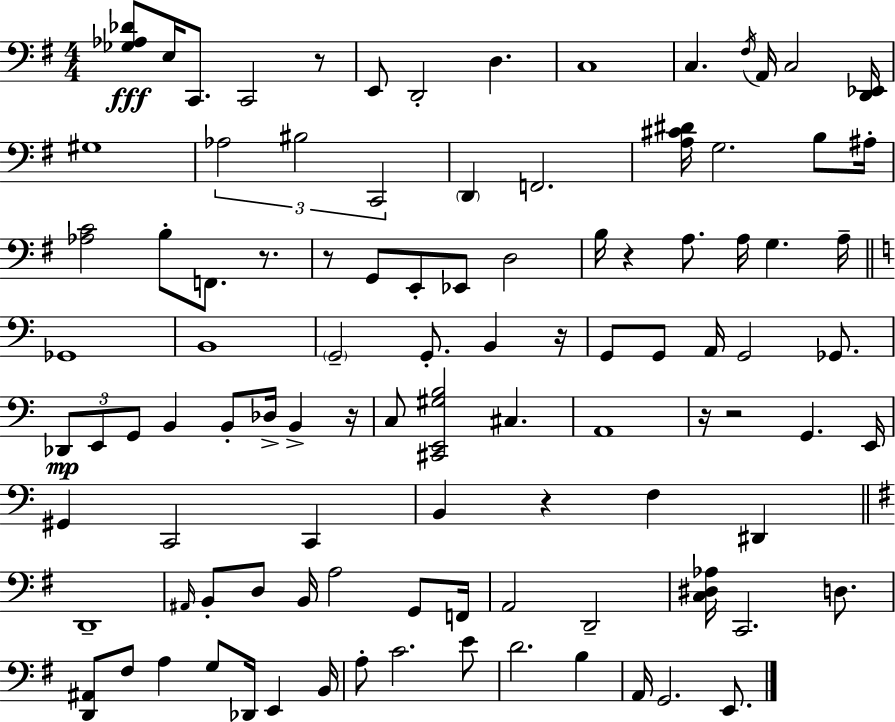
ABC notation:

X:1
T:
M:4/4
L:1/8
K:G clef=bass
!fff![_G,_A,_D] E,/2 C,,3/2 C,,4 z | E,, .D,,4 D,3 | C,8 | C,3 {/F,/2} A,,/2 C,4 [D,,_E,,]/2 |
^G,8 | (3_A,4 ^B,4 C,,4 | D,,2 =F,,6 | [A,^C^D]/2 G,6 B, .^A,/2 |
[_A,C]4 .B, =F,,3/2 z3/2 | z G,, .E,, _E,, D,4 | B,/2 z2 A,3/2 A,/2 G,3 !tenuto!A,/2 ||
K:C clef=bass
_G,,8 | B,,8 | !tenuto!G,,4 .G,,3/2 B,,2 z/2 | G,, G,, A,,/2 G,,4 _G,,3/2 |
(3!mp!_D,, E,, G,, B,,2 .B,, !accent!_D,/2 !accent!B,,2 z/2 | C, [^C,,E,,^G,B,]4 ^C,3 | A,,8 | z/2 z4 G,,3 E,,/2 |
^G,,2 C,,4 C,,2 | B,,2 z2 F,2 ^D,,2 ||
K:G clef=bass
!tenuto!D,,8 | {^A,,/2} .B,, D, B,,/2 =A,4 G,, =F,,/2 | A,,4 !tenuto!D,,4 | [C,^D,_A,]/2 C,,6 =D,3/2 |
[D,,^A,,] F, =A,2 G, _D,,/2 E,,2 B,,/2 | .A, C6 E | D6 B,2 | A,,/2 G,,6 E,,3/2 |]